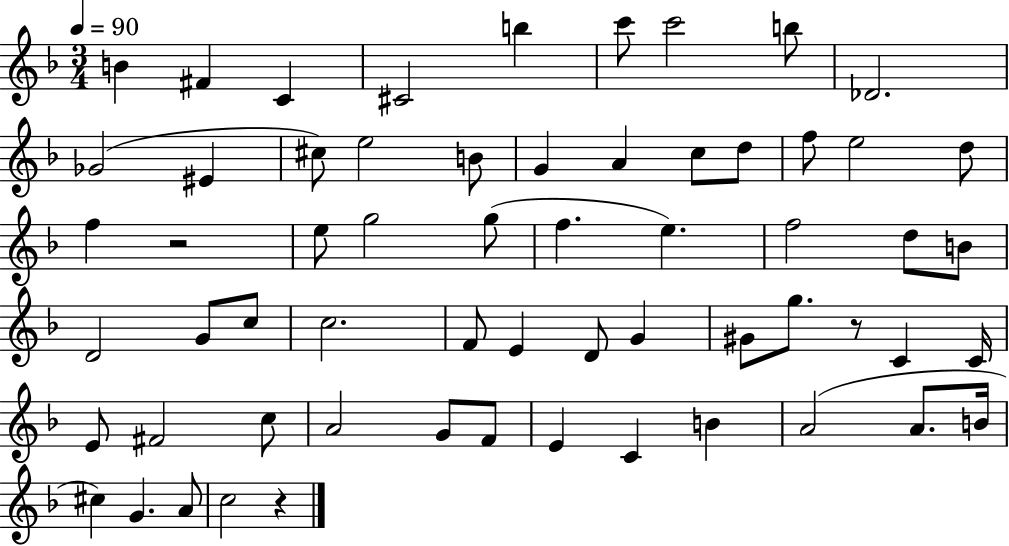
X:1
T:
M:3/4
L:1/8
Q:1/4=90
K:F
=B2 ^F2 C2 | ^C4 =b2 | c' c'4 =b | _D6 |
(_G4 ^E2 | ^c) e4 =B | G2 A2 c d | f e4 d |
f2 z4 | e g4 (g | f3 e3) | f4 d =B |
D4 G c | c6 | F E2 D G2 | ^G =g3/2 z C2 C/2 |
E ^F4 c | A4 G F | E2 C2 =B2 | (A4 A3/2 =B/2 |
^c2) G3 A | c4 z2 |]